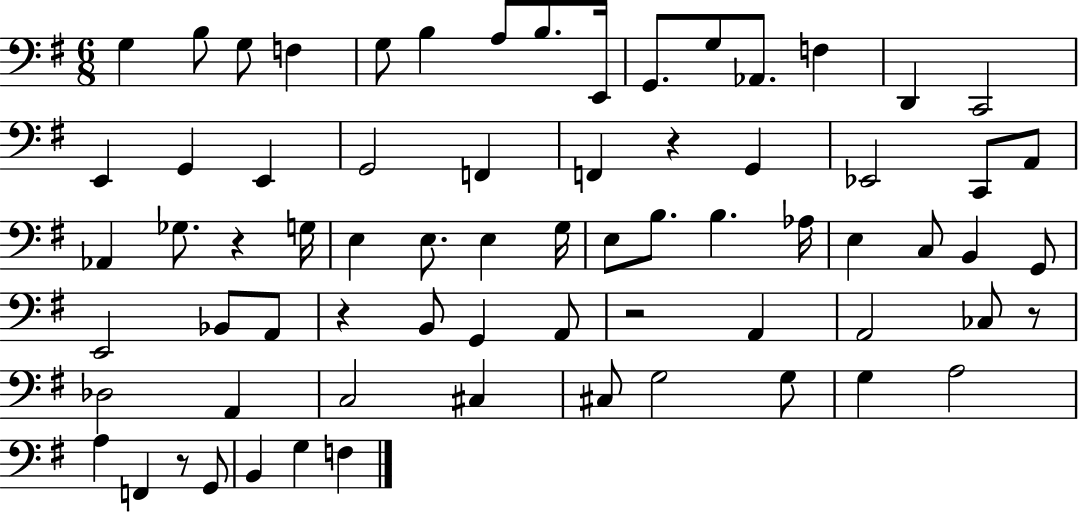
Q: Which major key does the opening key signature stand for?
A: G major